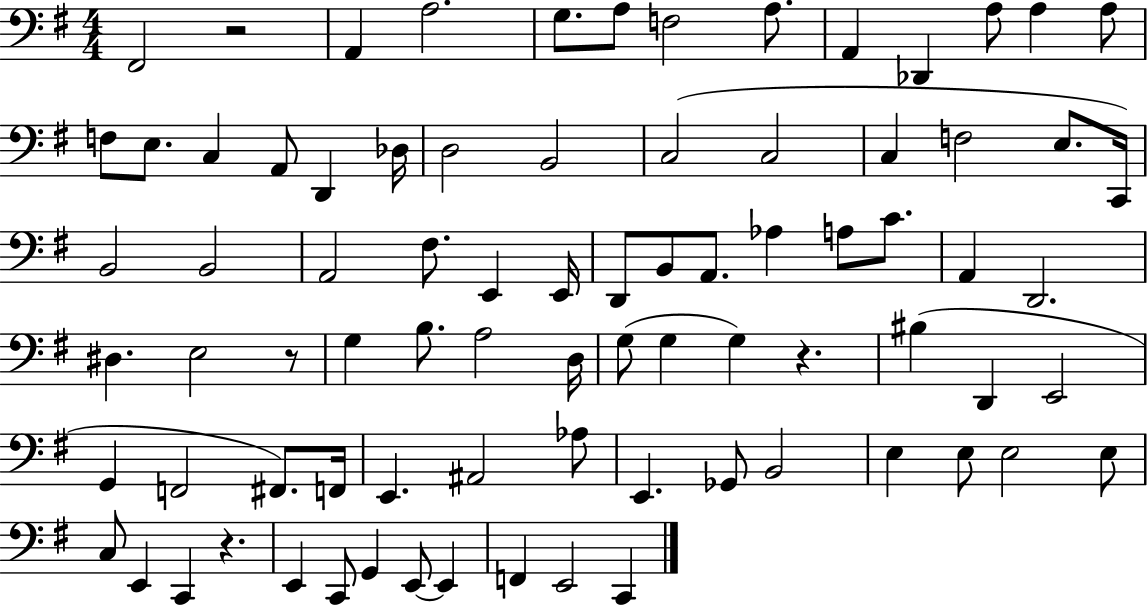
{
  \clef bass
  \numericTimeSignature
  \time 4/4
  \key g \major
  fis,2 r2 | a,4 a2. | g8. a8 f2 a8. | a,4 des,4 a8 a4 a8 | \break f8 e8. c4 a,8 d,4 des16 | d2 b,2 | c2( c2 | c4 f2 e8. c,16) | \break b,2 b,2 | a,2 fis8. e,4 e,16 | d,8 b,8 a,8. aes4 a8 c'8. | a,4 d,2. | \break dis4. e2 r8 | g4 b8. a2 d16 | g8( g4 g4) r4. | bis4( d,4 e,2 | \break g,4 f,2 fis,8.) f,16 | e,4. ais,2 aes8 | e,4. ges,8 b,2 | e4 e8 e2 e8 | \break c8 e,4 c,4 r4. | e,4 c,8 g,4 e,8~ e,4 | f,4 e,2 c,4 | \bar "|."
}